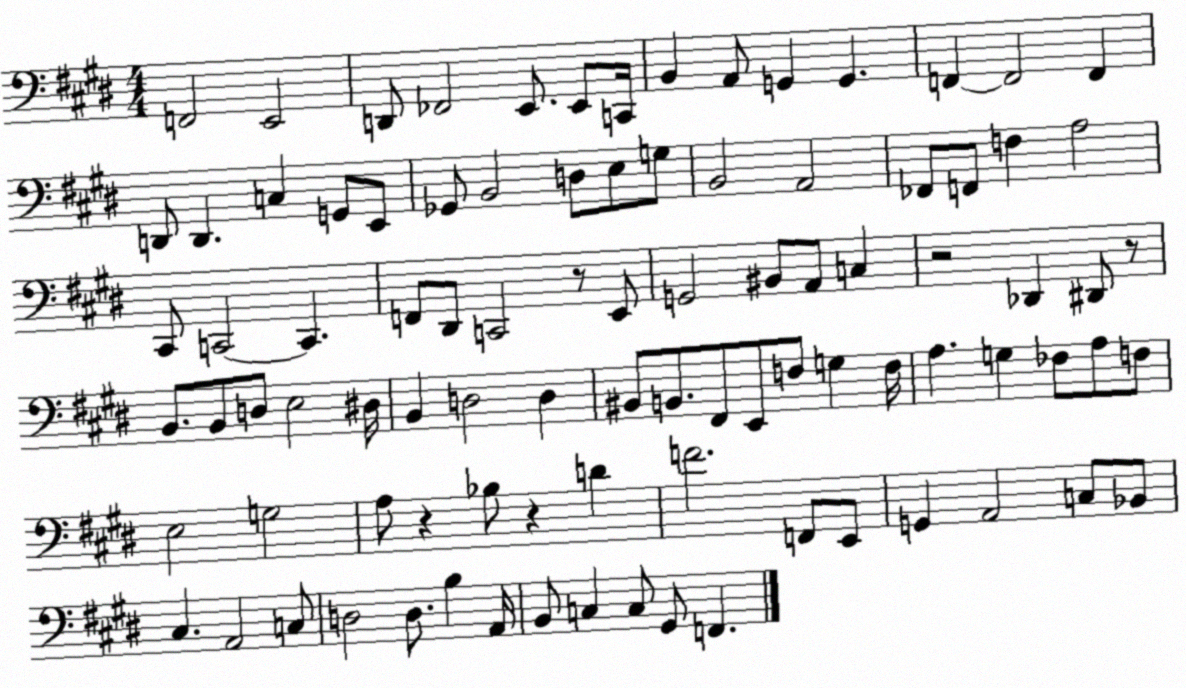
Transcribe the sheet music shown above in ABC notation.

X:1
T:
M:4/4
L:1/8
K:E clef=bass
=F,,4 E,,4 | =D,, _F,,4 E,,3/2 E,, =C,,/2 | B,,2 A,, =G,,2 =G,,3 | =F,,2- =F,,4 =F,,2 |
=D,, =D,,3 =C,2 =G,, E,, | _G,, B,,4 =D, E, =G, | B,,4 A,,4 | _F,, =F,, =F,2 A,4 |
C,, =C,,4- =C,,3 | =F,, D,, =C,,4 z E,, | =G,,4 ^B,, A,, =C,2 | z4 _D,,2 ^D,, z |
B,,3/2 B,, =D, E,4 ^D,/2 | B,,2 =D,4 =D,2 | ^B,, =B,,3/2 F,, E,, =F, =G,2 =F,/2 | A,3 =G,2 _F, A, =F, |
E,4 =G,4 | A, z2 _B, z2 =D2 | =F6 =F,, E,, | =G,,2 A,,4 =C, _B,, |
C,3 A,,4 =C, | =D,4 =D,3/2 B,2 A,,/2 | B,, =C,2 =C, G,, =F,,3 |]